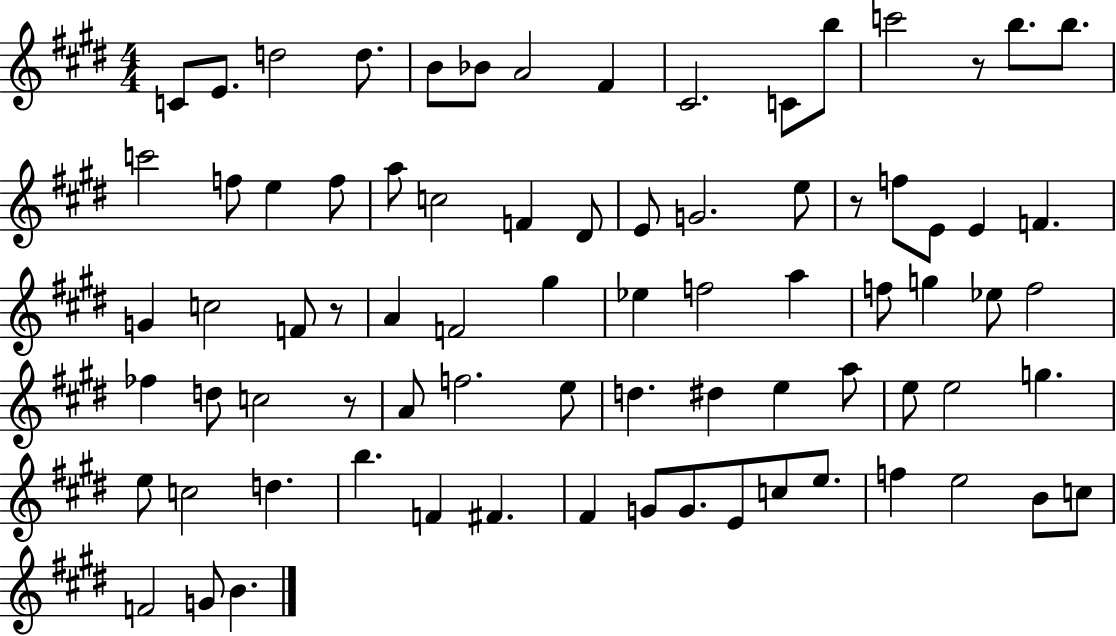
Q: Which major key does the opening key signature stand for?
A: E major